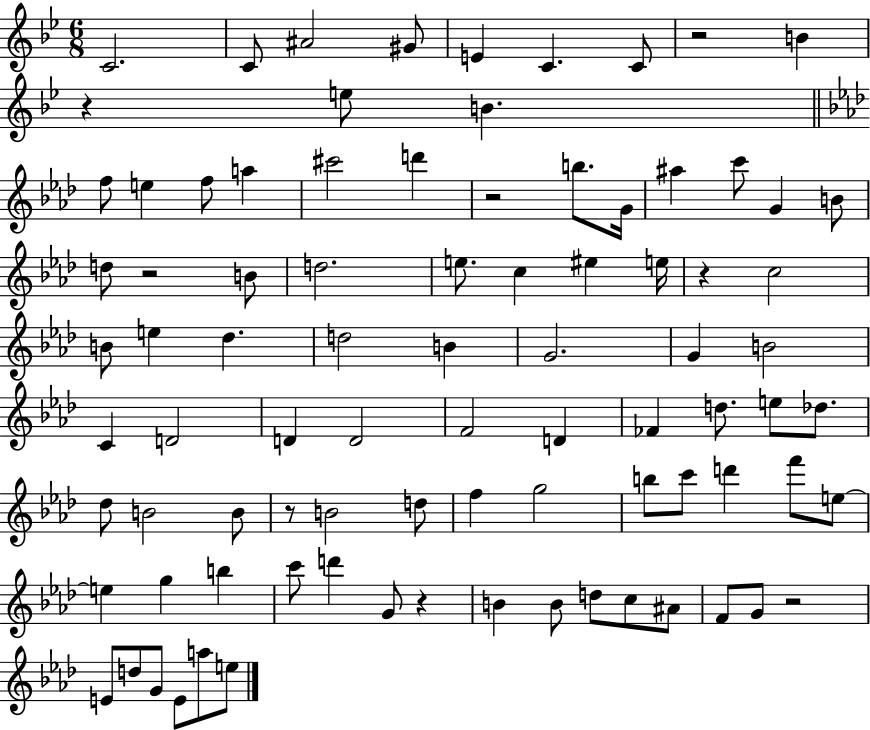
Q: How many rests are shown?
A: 8